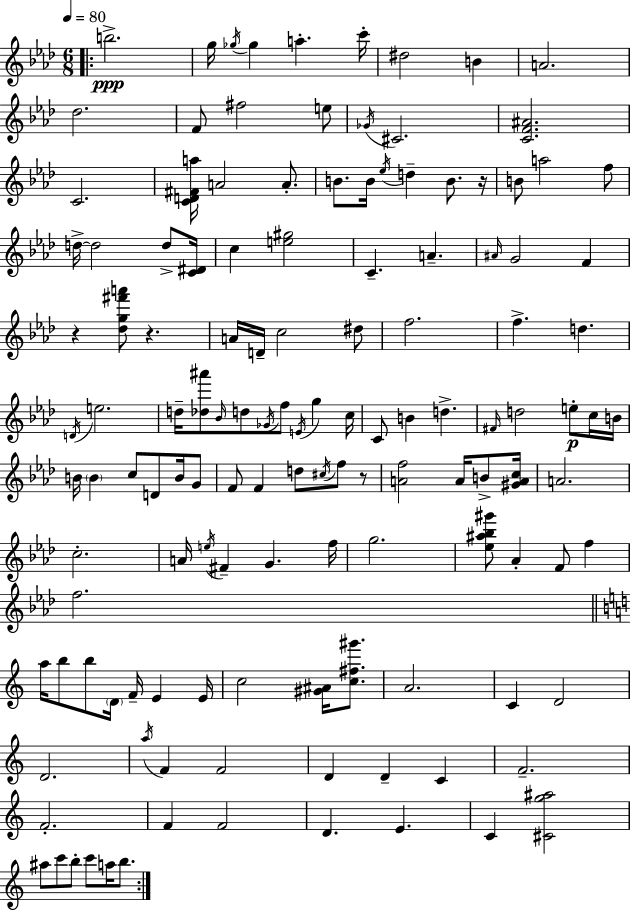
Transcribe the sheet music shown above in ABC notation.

X:1
T:
M:6/8
L:1/8
Q:1/4=80
K:Fm
|: !ppp!!accent!=b6 | g/2 {/_g/2} _g2 .=a3 .c'/2 | ^d4 =B2 | =A6 |
d6 | F ^f4 =e | {/_G/2} ^C6 | [CF^A]6 |
C6 | [C=D^F=a]/2 =A4 .=A3/2 | =B3/2 =B/2 {/e/2} !tenuto!=d2 =B3/2 z/2 | =B =a4 f |
!accent!=d/2- =d4 !accent!=d [C^D]/2 | c2 [=e^g]4 | !tenuto!C3 !tenuto!=A3 | {^A/2} G4 F2 |
z2 [dg^f'=a'] z3 | =A/2 !tenuto!=D/2 c4 ^d | f6 | !accent!f3 =d3 |
{/=D/2} =e6 | !tenuto!=d/2 [_d^a'] {B/2} =d {/_G/2} f {/=E/2} =g2 c/2 | C =B2 !accent!=d3 | {^F/2} =d4 !p!.=e c/2 =B/2 |
=B/2 =B2 c =D =B/2 G | F F2 =d {/^c/2} f z | [=Af]4 =A/2 !accent!=B [^G=Ac]/2 | =A6 |
.c6 | =A/2 {/=e/2} !tenuto!^F2 G3 =f/2 | g6 | [e^ab^g'] ._A2 F f2 |
f6 ||
K:C
a/2 b b D/2 !tenuto!F/2 E2 E/2 | c4 [^G^A]/2 [c^f^g']3/2 | A6 | C2 D4 |
D6 | {/a/2} F2 F4 | D2 !tenuto!D2 C2 | !tenuto!F6 |
.F6 | F2 F4 | D3 E3 | C2 [^Cg^a]4 |
^a c' .b c' =a/2 b3/2 :|